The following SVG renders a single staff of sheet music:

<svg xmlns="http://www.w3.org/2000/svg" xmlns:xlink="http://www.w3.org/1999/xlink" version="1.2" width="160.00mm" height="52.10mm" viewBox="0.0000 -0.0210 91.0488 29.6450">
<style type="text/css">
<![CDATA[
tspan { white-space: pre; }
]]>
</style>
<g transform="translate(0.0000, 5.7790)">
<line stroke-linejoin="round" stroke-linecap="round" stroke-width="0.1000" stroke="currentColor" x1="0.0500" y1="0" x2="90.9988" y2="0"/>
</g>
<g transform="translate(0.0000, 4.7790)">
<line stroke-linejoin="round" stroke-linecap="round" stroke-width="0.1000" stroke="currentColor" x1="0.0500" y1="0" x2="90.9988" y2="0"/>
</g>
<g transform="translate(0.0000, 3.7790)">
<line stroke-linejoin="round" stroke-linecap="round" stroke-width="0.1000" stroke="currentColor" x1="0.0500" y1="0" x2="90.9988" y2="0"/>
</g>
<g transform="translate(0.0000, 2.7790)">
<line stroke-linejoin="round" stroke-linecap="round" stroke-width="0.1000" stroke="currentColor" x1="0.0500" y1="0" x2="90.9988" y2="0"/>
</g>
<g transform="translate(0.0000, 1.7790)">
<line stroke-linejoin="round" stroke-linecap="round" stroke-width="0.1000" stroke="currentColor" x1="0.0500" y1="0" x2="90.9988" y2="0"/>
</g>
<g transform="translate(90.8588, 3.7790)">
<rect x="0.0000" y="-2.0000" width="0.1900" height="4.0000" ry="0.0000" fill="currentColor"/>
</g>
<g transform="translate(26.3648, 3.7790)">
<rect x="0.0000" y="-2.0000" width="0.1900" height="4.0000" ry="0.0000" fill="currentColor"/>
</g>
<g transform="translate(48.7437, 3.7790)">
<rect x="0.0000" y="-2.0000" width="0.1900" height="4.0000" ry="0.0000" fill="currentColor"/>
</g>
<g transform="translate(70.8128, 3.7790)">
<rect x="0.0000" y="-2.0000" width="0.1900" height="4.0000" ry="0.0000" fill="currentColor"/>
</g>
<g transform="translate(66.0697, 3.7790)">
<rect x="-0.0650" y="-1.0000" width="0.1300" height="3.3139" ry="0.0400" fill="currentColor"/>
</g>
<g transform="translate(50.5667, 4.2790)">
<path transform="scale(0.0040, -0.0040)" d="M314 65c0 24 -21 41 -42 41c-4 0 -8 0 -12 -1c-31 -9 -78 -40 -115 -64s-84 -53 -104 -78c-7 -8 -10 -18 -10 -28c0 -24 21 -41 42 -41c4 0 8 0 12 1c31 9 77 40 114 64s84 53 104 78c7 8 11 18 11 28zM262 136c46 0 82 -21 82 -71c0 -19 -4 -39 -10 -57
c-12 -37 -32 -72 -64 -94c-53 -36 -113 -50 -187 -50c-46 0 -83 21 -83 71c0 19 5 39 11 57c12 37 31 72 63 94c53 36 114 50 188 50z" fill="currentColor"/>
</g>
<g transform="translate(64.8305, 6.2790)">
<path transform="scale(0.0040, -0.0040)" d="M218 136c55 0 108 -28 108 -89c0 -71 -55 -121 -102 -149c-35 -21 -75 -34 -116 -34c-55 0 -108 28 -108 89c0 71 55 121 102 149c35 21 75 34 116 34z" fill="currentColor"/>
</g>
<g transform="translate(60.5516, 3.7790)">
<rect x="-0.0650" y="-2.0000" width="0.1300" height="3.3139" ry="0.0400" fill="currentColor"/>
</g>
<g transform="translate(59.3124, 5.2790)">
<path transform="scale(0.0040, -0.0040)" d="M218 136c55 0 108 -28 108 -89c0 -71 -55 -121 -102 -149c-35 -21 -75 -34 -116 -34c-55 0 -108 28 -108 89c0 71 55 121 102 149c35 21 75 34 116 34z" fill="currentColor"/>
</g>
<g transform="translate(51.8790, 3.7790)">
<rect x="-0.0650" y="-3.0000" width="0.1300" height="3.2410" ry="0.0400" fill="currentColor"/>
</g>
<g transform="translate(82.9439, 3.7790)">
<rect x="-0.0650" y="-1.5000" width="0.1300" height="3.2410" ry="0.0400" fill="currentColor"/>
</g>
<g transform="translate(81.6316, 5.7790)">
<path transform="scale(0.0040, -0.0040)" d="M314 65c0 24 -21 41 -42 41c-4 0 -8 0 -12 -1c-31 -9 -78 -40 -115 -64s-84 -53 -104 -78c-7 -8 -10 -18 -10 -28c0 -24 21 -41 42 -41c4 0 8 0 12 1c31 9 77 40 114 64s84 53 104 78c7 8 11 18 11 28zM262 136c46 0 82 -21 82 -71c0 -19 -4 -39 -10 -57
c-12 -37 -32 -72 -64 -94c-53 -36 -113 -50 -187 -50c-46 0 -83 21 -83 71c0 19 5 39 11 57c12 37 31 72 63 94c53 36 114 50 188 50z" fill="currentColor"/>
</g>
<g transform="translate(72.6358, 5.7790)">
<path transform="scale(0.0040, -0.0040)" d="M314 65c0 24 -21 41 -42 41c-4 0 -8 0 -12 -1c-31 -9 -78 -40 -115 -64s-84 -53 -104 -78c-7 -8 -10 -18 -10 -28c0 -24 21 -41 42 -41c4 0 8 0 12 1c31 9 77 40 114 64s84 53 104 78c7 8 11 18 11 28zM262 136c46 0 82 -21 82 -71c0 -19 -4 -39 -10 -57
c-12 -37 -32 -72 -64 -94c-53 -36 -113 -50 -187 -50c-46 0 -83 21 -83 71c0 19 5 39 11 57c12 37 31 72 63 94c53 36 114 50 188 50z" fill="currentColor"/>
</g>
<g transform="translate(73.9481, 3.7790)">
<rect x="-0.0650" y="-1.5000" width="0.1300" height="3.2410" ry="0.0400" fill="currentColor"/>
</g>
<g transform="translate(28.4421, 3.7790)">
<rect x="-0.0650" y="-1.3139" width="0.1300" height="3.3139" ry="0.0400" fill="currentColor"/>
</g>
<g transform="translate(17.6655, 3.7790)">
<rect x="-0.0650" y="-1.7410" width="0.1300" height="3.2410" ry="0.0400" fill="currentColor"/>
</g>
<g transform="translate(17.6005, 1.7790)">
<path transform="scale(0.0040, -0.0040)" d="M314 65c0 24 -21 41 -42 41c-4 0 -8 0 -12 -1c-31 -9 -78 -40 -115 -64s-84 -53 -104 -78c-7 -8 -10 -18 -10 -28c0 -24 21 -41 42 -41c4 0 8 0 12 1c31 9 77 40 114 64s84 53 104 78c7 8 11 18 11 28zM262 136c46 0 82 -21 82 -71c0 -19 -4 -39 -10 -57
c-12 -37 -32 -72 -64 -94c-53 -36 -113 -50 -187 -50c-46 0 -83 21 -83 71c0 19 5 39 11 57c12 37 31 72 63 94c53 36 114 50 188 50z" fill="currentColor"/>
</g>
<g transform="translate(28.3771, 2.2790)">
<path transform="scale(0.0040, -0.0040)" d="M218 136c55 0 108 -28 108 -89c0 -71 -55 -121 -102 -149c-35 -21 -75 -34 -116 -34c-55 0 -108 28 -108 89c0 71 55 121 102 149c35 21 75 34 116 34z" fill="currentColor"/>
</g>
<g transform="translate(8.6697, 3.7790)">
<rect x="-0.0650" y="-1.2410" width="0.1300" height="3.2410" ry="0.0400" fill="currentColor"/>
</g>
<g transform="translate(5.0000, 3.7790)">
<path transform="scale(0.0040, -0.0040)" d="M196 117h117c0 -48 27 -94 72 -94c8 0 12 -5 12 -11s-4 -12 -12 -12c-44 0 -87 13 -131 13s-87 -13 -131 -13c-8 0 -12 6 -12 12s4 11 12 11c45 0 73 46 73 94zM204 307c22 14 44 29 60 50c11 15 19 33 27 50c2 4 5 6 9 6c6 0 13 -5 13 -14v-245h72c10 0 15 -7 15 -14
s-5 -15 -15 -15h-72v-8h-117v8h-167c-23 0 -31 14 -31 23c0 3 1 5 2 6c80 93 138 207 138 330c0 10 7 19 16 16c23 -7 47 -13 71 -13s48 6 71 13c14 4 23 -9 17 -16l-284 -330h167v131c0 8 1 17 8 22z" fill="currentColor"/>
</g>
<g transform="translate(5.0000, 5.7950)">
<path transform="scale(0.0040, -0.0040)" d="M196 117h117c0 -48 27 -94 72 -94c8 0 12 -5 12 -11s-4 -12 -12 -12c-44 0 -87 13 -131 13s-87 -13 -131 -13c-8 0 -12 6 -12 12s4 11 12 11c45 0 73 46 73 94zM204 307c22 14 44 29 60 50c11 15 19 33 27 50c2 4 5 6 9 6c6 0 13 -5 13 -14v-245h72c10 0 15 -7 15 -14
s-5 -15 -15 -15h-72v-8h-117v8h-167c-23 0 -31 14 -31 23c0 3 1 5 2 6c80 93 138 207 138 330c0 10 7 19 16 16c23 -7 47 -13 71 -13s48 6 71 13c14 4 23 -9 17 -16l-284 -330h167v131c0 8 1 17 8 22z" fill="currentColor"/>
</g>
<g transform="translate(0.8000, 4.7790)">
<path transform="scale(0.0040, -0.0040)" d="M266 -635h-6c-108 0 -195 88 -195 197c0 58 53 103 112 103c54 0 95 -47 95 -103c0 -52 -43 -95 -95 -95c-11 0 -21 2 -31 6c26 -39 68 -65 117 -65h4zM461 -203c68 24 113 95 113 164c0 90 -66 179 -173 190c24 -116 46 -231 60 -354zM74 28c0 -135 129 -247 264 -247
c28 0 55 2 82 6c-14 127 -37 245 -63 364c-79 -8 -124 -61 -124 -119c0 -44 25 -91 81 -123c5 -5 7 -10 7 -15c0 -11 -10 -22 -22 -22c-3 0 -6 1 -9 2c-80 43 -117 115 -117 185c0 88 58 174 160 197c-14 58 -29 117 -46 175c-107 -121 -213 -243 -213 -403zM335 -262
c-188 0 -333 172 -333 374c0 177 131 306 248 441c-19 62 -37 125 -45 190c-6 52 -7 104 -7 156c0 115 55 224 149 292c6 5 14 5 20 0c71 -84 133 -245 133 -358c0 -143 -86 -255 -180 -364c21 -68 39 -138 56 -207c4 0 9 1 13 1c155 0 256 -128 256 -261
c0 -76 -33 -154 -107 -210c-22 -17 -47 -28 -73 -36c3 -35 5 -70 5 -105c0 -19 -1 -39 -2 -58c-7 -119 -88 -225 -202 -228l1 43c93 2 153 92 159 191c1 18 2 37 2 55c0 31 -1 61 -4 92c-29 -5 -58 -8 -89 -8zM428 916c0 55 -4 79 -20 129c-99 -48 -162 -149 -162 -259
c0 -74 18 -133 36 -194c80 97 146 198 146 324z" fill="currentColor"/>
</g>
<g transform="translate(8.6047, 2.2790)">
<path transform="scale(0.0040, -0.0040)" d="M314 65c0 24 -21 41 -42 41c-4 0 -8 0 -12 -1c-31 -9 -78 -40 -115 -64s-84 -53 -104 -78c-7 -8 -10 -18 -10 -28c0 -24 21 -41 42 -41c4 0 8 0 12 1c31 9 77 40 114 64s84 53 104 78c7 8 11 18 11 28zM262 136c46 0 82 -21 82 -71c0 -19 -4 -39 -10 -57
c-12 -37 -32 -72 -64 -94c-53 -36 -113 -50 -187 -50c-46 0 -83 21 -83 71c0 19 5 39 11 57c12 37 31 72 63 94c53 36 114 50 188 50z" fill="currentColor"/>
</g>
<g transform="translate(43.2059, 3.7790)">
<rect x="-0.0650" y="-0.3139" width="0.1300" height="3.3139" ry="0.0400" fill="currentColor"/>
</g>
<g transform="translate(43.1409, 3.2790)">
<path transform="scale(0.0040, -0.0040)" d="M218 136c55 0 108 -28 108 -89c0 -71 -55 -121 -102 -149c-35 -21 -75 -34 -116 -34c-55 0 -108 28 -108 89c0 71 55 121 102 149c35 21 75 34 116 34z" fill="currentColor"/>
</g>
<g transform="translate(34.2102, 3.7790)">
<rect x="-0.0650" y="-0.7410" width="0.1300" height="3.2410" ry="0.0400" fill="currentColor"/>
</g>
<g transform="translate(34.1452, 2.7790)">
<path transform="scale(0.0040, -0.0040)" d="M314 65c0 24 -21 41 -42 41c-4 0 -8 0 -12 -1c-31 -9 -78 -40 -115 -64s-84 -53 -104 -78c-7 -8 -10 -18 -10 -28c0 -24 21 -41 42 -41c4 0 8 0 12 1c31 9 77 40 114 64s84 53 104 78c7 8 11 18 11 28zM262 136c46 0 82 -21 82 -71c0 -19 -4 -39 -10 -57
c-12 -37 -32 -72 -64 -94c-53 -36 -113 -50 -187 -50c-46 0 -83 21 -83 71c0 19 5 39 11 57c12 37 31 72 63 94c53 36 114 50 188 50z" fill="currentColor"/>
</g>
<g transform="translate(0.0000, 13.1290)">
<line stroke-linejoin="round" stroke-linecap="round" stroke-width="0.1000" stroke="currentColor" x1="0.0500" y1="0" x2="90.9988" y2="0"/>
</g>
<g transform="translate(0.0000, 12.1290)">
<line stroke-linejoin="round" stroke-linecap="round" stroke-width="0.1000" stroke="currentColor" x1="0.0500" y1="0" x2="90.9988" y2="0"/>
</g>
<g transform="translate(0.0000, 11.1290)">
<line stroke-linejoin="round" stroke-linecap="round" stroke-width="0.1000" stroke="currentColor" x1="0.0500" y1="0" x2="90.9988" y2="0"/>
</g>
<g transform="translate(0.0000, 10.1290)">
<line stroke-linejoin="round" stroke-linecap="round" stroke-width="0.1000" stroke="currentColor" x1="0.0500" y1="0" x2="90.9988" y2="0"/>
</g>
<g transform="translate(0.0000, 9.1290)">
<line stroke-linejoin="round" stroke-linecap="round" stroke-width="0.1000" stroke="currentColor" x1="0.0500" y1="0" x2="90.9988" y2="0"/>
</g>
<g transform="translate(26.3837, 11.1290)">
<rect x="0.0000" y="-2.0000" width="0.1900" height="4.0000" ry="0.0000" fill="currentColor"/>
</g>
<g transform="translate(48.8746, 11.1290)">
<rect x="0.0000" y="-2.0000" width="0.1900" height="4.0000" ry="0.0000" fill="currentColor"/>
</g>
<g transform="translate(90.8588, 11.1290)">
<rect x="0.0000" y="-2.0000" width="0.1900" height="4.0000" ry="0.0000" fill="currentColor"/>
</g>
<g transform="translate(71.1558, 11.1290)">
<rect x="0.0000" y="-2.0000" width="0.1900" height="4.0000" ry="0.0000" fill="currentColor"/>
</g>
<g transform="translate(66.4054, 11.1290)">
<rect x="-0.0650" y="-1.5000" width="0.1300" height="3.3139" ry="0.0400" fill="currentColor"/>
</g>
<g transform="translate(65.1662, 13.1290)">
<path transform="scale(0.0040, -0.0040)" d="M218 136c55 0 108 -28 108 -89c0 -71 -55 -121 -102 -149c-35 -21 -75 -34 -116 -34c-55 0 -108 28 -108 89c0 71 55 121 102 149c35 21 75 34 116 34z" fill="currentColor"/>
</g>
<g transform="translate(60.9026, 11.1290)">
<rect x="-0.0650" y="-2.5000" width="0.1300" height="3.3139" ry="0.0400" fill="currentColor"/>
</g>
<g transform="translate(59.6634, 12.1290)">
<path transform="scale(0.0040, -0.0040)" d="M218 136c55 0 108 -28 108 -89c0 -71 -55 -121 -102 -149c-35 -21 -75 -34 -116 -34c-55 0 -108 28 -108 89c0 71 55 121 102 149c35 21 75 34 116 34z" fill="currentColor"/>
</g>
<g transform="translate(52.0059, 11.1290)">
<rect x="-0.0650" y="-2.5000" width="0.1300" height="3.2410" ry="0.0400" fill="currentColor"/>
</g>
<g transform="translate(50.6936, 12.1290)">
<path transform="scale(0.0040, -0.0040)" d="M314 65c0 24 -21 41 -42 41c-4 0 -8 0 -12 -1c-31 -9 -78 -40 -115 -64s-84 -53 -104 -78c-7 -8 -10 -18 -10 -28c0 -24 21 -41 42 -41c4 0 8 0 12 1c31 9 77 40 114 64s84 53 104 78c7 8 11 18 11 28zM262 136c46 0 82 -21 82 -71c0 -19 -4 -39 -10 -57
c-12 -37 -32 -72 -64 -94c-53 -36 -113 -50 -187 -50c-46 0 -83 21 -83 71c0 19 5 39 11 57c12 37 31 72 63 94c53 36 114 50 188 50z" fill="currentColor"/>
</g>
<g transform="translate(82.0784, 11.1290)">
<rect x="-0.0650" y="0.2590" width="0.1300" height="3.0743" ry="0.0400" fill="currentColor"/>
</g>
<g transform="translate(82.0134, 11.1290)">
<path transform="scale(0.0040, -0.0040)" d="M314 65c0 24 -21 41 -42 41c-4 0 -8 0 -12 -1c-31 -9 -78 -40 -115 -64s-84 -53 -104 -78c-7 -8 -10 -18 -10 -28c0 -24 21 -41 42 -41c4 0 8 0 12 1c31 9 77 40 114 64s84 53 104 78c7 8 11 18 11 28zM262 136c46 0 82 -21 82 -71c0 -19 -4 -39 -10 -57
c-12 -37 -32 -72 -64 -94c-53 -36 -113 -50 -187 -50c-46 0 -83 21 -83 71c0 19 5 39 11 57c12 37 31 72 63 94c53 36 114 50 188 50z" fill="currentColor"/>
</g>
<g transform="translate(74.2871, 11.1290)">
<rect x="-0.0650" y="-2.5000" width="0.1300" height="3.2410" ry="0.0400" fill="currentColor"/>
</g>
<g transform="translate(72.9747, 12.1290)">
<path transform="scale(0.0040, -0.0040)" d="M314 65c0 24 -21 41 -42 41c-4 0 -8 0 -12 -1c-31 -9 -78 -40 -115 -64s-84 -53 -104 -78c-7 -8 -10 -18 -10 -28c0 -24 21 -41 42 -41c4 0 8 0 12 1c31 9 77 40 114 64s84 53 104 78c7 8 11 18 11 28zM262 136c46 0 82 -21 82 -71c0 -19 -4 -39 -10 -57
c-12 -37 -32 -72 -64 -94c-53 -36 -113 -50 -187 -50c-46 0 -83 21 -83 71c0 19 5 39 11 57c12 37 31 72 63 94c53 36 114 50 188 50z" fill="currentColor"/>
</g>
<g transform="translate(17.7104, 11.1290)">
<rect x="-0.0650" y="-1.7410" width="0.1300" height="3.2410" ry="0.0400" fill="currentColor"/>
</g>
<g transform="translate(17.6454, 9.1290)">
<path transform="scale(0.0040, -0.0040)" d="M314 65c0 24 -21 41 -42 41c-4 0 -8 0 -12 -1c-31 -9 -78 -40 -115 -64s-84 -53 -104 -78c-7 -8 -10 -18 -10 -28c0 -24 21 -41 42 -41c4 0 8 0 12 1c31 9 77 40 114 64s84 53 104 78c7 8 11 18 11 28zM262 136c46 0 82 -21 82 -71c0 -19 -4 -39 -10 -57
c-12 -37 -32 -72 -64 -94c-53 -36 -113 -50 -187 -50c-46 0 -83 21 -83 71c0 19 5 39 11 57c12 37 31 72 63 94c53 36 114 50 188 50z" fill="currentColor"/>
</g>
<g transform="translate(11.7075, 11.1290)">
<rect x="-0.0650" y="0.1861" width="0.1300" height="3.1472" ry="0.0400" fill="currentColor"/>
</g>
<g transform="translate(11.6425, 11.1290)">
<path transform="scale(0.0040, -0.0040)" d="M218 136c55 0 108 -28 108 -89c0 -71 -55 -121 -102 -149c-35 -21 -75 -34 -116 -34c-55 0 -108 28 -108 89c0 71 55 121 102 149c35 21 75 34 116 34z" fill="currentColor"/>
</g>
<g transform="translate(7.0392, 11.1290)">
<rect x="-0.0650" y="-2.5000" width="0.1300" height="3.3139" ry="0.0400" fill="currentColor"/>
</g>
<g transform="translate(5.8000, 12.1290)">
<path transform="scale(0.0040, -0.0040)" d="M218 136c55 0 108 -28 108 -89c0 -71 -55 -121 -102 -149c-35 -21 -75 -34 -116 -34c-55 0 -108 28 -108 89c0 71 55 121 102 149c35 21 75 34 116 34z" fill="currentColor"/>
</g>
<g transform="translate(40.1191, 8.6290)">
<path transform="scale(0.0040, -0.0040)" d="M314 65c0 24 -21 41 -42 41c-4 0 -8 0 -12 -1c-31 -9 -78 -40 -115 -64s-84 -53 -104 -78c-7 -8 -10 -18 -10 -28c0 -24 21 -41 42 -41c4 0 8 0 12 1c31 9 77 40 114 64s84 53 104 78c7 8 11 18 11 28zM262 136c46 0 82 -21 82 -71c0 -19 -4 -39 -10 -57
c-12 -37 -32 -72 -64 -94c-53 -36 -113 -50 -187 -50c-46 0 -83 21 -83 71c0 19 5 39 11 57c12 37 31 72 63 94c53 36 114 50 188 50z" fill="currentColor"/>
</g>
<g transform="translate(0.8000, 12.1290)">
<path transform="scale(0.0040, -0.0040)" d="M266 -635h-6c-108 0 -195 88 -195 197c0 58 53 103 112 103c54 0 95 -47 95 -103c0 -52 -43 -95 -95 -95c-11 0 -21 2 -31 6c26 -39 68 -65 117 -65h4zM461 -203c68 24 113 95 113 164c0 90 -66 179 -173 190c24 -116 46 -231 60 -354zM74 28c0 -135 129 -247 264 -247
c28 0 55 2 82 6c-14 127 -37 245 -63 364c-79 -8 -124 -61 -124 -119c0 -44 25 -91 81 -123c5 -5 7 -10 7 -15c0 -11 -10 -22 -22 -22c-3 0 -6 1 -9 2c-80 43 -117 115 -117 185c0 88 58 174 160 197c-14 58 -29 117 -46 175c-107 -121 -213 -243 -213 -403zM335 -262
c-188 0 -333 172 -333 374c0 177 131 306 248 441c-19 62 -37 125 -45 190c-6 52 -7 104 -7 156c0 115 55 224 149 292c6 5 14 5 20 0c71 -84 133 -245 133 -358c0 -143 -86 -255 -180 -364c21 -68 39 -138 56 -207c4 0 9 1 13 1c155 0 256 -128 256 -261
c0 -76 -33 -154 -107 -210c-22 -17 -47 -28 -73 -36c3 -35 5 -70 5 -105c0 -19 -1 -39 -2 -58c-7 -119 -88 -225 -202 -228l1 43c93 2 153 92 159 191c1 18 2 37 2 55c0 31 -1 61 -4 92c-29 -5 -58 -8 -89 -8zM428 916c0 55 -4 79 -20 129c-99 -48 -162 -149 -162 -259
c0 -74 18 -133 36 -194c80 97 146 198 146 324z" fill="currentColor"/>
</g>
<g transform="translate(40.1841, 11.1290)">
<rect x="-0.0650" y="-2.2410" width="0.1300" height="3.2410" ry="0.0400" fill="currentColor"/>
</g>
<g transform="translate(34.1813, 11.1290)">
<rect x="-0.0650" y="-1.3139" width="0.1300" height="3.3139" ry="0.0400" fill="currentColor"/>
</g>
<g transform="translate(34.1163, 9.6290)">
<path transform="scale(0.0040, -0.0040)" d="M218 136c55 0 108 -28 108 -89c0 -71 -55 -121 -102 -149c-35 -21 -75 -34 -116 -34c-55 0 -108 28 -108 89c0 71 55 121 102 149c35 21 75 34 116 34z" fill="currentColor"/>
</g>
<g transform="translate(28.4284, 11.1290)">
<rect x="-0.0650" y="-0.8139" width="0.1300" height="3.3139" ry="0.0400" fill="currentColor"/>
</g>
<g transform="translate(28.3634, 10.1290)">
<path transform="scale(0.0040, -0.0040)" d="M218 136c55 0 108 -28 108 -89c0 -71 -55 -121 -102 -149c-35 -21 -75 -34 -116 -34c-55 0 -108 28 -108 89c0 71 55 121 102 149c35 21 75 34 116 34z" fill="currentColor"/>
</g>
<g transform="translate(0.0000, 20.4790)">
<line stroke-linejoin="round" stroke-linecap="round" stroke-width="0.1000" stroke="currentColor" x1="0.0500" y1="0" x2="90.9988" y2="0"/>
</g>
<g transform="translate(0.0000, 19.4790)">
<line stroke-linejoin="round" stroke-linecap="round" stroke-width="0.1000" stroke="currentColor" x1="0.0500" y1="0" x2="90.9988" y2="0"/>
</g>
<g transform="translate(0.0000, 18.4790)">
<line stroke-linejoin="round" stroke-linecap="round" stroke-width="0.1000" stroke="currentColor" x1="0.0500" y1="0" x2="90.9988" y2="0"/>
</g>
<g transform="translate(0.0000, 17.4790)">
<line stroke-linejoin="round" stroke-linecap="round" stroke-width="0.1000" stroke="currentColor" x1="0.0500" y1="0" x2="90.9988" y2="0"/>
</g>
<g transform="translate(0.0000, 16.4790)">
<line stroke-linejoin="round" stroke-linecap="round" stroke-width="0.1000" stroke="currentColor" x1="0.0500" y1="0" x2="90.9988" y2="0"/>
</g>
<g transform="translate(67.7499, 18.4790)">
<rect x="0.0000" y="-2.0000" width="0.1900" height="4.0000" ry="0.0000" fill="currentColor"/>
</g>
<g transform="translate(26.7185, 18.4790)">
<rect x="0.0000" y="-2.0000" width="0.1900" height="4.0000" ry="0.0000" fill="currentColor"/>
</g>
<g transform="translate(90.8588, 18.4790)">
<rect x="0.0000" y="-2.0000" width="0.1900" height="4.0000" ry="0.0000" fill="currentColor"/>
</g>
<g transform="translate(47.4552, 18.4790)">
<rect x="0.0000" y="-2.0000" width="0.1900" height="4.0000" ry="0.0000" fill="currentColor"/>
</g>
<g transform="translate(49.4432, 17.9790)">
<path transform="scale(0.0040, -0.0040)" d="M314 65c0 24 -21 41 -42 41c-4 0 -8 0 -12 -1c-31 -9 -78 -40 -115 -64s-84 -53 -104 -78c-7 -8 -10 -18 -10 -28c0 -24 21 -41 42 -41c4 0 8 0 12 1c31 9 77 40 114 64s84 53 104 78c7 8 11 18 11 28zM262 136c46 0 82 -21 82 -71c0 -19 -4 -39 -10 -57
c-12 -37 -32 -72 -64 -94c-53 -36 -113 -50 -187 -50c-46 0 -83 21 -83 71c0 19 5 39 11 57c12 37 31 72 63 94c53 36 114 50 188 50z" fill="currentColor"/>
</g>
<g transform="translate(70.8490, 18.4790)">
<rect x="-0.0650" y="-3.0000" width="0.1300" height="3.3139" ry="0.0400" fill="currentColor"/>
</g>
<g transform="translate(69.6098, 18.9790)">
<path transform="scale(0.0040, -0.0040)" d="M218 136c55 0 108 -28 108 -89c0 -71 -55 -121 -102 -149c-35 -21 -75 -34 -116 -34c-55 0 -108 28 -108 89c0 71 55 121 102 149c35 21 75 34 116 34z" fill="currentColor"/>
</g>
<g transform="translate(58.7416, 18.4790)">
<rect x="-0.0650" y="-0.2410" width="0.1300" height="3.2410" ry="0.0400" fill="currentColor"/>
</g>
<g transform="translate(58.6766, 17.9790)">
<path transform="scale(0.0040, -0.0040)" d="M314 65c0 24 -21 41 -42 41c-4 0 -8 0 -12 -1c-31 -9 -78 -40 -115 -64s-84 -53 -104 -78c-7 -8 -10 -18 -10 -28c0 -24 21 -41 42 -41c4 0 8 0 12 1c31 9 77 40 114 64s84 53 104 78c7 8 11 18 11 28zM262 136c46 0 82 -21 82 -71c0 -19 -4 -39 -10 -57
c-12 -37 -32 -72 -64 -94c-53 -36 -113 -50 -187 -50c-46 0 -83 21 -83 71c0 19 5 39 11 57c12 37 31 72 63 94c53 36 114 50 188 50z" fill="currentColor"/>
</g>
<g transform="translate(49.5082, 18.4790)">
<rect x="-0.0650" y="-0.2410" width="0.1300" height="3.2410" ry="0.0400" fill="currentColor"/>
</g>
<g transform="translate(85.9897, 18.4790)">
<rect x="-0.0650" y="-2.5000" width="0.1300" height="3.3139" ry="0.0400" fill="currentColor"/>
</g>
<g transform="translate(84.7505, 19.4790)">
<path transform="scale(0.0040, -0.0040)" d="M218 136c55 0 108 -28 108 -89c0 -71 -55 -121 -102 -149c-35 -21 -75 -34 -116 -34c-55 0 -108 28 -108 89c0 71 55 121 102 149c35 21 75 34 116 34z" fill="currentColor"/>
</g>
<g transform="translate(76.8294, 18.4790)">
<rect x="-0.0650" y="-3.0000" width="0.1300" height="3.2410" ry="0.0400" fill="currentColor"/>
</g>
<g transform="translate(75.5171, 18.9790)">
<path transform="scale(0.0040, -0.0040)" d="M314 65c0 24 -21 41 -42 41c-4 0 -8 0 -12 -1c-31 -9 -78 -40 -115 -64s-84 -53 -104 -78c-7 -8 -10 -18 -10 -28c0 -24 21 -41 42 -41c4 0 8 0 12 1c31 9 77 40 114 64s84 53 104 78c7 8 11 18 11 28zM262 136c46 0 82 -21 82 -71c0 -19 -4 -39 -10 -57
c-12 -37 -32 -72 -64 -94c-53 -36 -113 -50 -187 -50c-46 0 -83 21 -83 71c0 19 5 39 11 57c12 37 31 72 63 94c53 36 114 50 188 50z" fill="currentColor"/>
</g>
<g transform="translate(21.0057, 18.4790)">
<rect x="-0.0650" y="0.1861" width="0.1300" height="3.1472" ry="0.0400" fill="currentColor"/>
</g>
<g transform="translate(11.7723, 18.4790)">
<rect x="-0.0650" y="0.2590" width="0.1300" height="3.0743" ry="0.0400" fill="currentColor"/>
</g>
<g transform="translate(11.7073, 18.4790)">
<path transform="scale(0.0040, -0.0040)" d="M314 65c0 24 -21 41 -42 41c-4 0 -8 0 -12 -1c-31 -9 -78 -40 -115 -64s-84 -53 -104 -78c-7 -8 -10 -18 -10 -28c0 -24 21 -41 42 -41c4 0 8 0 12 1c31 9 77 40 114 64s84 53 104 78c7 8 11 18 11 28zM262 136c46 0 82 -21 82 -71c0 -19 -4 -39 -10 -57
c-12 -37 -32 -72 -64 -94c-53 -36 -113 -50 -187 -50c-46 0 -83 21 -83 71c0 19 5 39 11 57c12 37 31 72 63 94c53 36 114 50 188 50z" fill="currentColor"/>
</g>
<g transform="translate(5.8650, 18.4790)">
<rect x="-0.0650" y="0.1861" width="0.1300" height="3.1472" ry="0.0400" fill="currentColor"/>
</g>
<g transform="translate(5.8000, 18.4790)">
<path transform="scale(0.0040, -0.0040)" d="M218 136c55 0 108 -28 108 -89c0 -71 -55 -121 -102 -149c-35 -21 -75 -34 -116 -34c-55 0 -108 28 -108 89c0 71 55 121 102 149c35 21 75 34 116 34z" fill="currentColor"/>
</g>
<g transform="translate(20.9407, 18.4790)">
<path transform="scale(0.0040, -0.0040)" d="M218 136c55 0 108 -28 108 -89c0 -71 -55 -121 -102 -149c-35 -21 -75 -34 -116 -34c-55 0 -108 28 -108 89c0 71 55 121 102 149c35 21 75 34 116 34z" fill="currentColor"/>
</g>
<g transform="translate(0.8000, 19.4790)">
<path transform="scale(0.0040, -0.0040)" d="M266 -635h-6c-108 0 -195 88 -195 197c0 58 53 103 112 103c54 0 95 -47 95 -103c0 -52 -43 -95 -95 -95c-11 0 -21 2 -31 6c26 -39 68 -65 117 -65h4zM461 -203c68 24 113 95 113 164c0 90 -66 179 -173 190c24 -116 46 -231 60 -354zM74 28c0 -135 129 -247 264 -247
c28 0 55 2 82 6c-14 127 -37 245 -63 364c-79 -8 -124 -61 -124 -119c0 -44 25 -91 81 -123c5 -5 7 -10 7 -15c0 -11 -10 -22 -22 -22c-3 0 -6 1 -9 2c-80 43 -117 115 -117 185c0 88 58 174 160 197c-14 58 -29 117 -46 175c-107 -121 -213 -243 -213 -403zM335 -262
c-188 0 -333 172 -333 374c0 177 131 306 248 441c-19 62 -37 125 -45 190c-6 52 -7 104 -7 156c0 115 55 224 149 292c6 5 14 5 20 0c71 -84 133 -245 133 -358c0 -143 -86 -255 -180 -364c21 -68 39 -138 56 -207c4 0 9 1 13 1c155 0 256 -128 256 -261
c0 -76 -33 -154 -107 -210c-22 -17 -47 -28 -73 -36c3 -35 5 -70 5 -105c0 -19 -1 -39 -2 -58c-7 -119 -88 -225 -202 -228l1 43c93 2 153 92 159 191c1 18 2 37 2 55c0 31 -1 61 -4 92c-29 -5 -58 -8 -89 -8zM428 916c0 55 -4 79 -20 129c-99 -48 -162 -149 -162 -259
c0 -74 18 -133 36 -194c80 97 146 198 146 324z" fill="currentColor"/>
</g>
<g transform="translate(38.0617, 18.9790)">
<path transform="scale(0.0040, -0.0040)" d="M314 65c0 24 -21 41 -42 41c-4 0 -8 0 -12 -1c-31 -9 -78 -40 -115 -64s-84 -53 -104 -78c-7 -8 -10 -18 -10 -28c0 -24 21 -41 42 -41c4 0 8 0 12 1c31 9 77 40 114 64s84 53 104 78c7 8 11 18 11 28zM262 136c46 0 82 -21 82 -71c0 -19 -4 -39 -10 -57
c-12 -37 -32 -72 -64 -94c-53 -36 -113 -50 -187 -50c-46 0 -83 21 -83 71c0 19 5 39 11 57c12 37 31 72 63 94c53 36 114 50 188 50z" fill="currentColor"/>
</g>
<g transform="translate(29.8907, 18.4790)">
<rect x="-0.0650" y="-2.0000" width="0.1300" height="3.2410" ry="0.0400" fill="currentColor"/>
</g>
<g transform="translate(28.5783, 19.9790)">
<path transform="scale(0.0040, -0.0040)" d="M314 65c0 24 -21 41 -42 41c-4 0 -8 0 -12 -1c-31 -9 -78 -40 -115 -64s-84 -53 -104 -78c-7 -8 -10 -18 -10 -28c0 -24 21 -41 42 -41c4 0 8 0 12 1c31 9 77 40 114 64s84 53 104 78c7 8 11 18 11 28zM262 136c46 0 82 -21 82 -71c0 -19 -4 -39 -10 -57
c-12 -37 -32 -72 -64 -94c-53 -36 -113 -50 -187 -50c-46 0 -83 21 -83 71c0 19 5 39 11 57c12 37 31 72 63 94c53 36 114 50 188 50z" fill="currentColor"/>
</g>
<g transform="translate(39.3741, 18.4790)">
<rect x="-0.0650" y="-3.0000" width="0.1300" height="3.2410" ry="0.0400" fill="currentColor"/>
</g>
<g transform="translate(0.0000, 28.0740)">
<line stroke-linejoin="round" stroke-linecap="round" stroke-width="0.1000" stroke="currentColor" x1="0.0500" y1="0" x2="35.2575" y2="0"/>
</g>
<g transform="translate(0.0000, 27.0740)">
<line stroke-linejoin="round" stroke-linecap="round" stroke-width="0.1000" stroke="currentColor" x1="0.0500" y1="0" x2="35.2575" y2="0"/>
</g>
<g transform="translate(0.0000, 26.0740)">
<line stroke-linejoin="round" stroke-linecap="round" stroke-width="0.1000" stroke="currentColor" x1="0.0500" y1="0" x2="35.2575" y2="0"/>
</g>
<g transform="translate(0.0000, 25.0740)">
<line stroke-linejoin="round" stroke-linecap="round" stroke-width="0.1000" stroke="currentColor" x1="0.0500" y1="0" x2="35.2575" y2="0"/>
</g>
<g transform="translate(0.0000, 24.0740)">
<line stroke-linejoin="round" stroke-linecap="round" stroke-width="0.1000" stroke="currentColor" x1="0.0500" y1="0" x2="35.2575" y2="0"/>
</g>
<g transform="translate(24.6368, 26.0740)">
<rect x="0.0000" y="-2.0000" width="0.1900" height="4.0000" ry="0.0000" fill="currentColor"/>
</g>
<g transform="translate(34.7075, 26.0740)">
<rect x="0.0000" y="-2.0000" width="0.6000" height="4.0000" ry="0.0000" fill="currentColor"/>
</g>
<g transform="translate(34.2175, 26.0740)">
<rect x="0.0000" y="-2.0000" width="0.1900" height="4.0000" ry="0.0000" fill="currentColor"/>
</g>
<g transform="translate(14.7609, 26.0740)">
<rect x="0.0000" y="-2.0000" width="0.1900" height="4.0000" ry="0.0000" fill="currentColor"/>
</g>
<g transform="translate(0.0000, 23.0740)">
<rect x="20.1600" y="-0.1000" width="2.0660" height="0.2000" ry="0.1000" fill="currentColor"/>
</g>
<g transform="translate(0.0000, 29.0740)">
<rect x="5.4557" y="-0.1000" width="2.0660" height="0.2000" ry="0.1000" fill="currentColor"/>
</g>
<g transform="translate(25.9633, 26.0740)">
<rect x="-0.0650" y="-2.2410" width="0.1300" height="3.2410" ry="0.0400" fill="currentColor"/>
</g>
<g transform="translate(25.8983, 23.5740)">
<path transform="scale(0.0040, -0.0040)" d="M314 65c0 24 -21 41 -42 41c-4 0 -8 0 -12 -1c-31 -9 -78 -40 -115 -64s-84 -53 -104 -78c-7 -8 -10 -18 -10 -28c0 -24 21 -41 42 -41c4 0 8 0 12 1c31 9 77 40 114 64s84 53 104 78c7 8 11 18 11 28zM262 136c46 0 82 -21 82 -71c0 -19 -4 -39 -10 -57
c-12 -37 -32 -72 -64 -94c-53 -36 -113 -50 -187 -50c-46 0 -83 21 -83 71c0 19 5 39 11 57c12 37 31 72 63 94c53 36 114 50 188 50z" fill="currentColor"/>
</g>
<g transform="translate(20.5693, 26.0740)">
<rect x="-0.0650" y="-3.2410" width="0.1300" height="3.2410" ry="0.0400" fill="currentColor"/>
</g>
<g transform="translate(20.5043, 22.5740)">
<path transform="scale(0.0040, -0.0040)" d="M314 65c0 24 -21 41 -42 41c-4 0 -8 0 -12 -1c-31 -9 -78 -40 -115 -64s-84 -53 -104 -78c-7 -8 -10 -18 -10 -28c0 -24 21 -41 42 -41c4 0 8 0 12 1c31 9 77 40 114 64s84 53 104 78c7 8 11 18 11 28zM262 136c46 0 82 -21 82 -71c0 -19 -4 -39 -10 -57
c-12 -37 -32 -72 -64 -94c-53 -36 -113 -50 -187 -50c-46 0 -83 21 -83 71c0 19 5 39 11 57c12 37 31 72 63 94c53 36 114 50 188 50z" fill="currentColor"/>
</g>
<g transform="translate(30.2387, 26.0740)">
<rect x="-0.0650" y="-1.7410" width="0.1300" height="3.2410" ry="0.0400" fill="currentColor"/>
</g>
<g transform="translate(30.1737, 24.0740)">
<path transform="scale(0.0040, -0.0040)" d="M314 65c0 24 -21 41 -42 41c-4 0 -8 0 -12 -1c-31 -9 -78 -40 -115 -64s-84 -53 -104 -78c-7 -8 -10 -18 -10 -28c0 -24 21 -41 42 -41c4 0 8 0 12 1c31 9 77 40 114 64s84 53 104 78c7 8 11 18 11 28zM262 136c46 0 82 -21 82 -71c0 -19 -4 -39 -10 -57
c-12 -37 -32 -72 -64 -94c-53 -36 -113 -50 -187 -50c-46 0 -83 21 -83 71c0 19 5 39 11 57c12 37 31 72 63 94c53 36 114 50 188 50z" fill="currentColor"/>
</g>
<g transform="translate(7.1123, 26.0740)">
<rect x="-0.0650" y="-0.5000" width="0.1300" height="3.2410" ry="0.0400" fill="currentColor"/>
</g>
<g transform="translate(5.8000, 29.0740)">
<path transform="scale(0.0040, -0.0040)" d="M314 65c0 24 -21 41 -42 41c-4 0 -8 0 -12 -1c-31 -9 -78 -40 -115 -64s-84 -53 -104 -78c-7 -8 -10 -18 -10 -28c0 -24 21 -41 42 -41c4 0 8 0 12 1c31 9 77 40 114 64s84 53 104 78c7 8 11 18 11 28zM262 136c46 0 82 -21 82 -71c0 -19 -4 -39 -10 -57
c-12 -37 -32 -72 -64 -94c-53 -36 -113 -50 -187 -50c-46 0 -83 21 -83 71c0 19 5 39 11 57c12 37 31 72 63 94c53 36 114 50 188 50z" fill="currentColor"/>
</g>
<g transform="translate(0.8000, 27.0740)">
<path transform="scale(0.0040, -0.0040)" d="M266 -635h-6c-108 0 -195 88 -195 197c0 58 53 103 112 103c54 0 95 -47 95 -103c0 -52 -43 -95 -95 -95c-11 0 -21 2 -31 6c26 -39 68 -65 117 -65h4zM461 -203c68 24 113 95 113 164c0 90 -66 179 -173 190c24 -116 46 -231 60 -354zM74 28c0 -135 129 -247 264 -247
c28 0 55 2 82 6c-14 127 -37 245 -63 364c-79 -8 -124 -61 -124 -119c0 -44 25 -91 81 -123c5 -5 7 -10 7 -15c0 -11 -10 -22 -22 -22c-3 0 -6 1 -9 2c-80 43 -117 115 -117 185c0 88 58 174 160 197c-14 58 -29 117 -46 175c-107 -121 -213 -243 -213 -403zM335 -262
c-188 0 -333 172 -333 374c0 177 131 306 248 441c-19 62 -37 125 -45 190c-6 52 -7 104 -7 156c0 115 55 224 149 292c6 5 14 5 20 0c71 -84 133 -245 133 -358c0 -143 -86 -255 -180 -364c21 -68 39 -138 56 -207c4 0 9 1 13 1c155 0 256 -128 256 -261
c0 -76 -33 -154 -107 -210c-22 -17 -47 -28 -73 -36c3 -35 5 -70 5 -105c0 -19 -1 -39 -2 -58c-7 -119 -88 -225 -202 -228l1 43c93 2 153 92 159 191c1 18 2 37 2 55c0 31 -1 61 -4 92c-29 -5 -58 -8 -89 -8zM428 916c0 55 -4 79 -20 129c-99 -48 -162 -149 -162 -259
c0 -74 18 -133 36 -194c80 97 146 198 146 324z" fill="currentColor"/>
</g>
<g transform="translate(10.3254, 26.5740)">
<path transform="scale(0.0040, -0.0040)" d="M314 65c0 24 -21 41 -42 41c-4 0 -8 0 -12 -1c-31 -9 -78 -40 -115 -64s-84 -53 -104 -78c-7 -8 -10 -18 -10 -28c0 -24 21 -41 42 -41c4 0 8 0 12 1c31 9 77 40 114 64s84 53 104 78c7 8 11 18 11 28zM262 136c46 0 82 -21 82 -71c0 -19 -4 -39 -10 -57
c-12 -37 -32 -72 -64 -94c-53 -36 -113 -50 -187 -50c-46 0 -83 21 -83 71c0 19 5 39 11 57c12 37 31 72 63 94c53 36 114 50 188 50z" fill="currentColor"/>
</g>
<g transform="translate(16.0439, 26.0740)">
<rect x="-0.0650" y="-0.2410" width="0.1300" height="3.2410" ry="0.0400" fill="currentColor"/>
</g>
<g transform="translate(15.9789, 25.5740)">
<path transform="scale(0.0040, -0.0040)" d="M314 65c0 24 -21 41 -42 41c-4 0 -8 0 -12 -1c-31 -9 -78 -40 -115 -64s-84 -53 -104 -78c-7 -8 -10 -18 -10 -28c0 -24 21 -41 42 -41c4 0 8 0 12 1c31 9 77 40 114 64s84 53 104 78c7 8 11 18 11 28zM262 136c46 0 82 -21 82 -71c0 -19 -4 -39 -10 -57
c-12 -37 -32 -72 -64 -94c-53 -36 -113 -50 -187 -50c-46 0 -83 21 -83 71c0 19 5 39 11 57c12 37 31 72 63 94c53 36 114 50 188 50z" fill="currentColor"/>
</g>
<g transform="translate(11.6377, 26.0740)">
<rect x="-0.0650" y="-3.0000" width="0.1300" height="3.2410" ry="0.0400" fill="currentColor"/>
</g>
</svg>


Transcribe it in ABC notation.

X:1
T:
M:4/4
L:1/8
K:C
e4 f4 | e2 d4 c2 | A4 F2 D2 | E4 E4 |
G2 B2 f4 | d2 e2 g4 | G4 G2 E2 | G4 B4 |
B2 B4 B2 | F4 A4 | c4 c4 | A2 A4 G2 |
C4 A4 | c4 b4 | g4 f4 |]